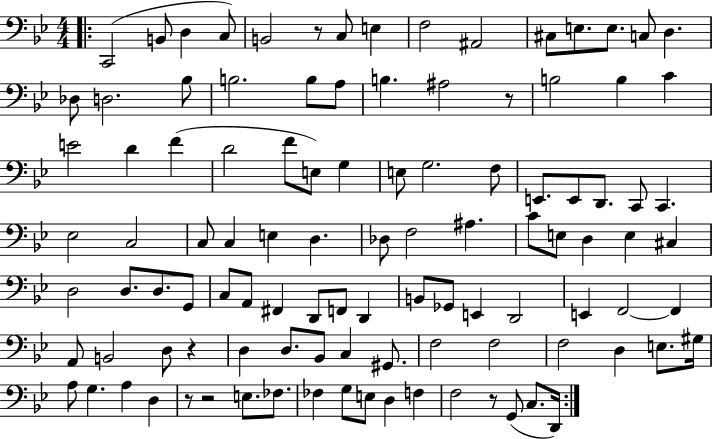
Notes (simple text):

C2/h B2/e D3/q C3/e B2/h R/e C3/e E3/q F3/h A#2/h C#3/e E3/e. E3/e. C3/e D3/q. Db3/e D3/h. Bb3/e B3/h. B3/e A3/e B3/q. A#3/h R/e B3/h B3/q C4/q E4/h D4/q F4/q D4/h F4/e E3/e G3/q E3/e G3/h. F3/e E2/e. E2/e D2/e. C2/e C2/q. Eb3/h C3/h C3/e C3/q E3/q D3/q. Db3/e F3/h A#3/q. C4/e E3/e D3/q E3/q C#3/q D3/h D3/e. D3/e. G2/e C3/e A2/e F#2/q D2/e F2/e D2/q B2/e Gb2/e E2/q D2/h E2/q F2/h F2/q A2/e B2/h D3/e R/q D3/q D3/e. Bb2/e C3/q G#2/e. F3/h F3/h F3/h D3/q E3/e. G#3/s A3/e G3/q. A3/q D3/q R/e R/h E3/e. Fb3/e. Fb3/q G3/e E3/e D3/q F3/q F3/h R/e G2/e C3/e. D2/s